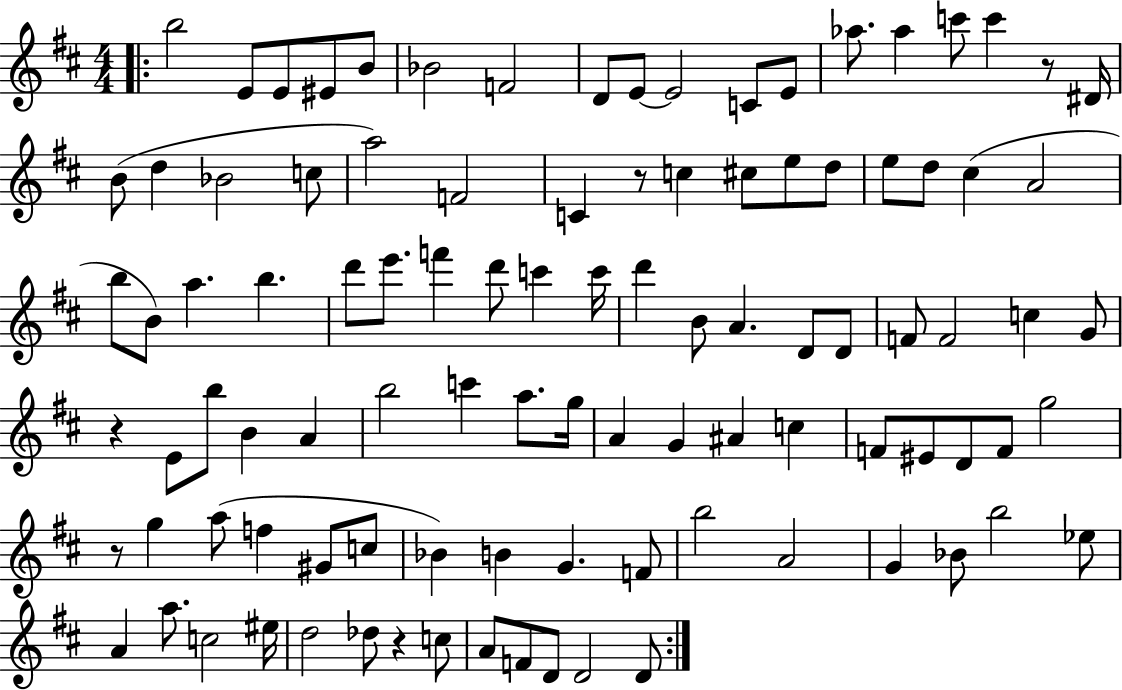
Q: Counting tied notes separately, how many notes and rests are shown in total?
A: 100